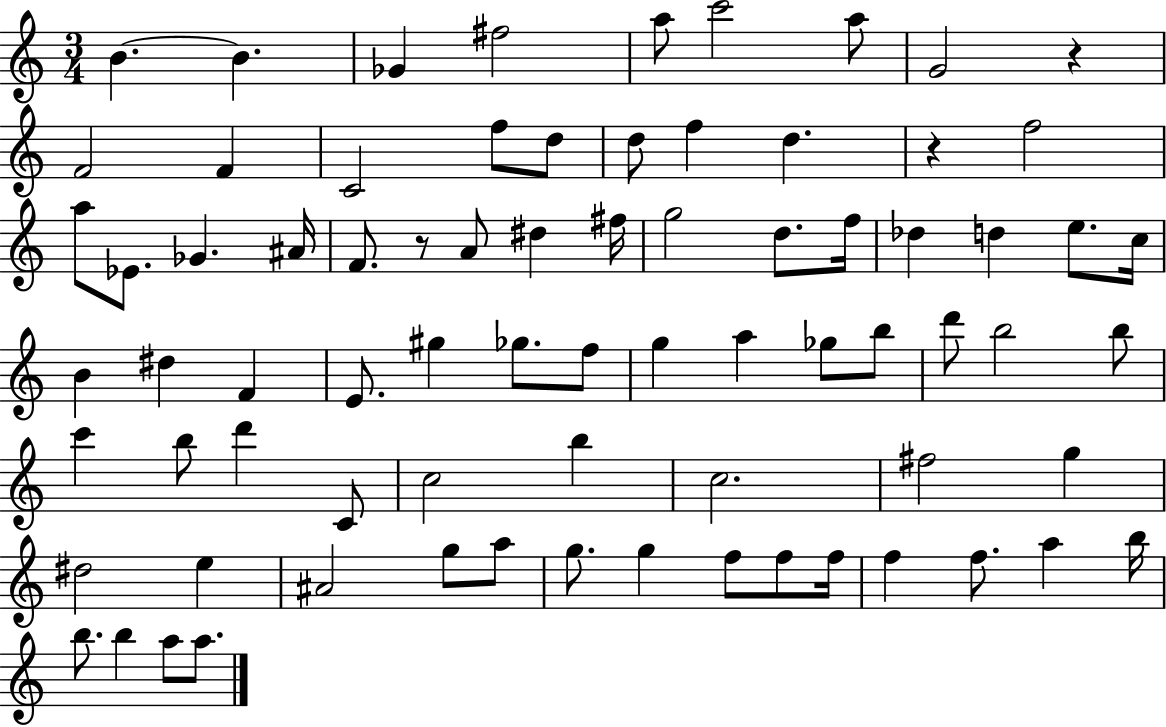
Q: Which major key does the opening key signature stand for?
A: C major